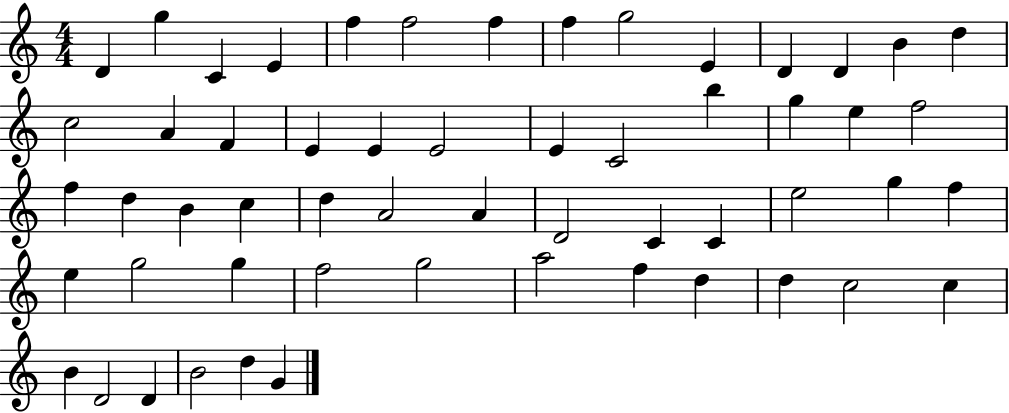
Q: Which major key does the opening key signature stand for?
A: C major